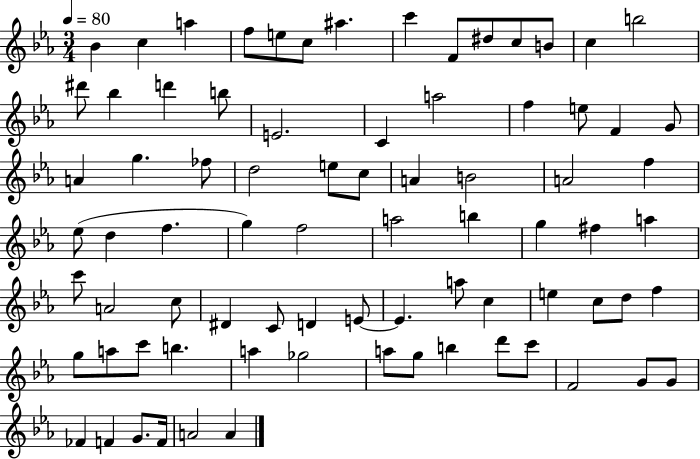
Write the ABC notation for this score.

X:1
T:
M:3/4
L:1/8
Q:1/4=80
K:Eb
B2 c2 =a2 | f =e c ^a3 | c'2 F ^d c =B | c2 =b4 |
^d' b2 =d'2 =b | =E6 | C2 =a4 | f2 =e F2 G |
=A2 g3 _f | d4 =e c | =A2 =B4 | =A4 f2 |
(e d2 f3 | g2) f4 | =a4 =b2 | g2 ^f2 =a2 |
c' =A4 c | ^D2 C =D2 =E- | =E3 =a c2 | =e2 c d f2 |
g =a c' =b3 | =a2 _g4 | =a g =b2 d' c' | F4 G G |
_F2 =F2 G3/2 =F/2 | =A4 =A2 |]